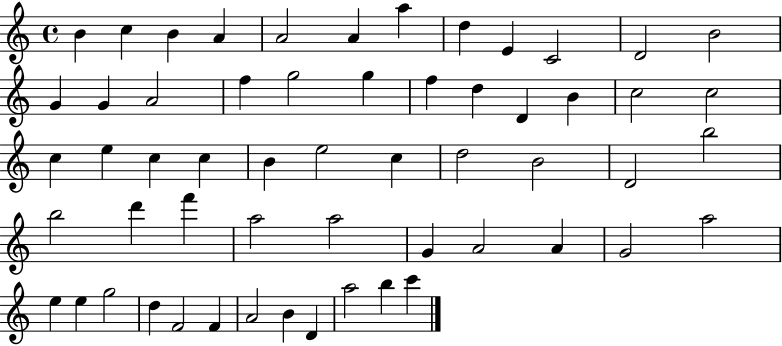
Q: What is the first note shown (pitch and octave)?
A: B4